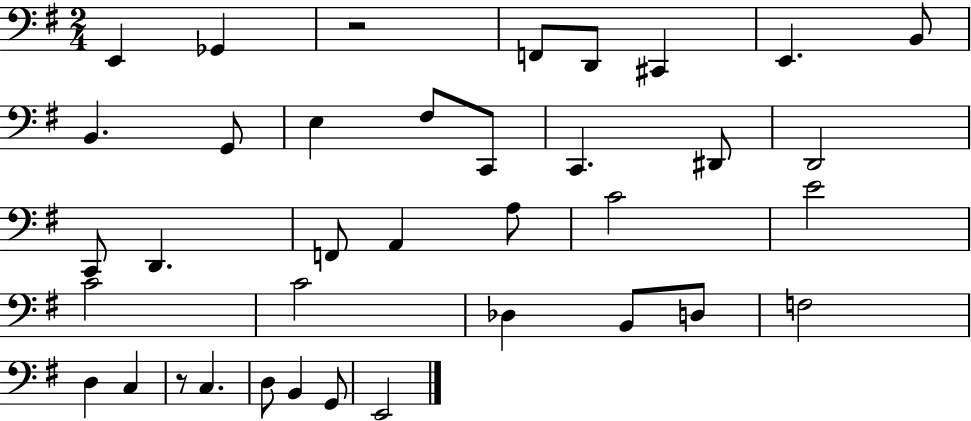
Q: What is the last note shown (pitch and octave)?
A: E2